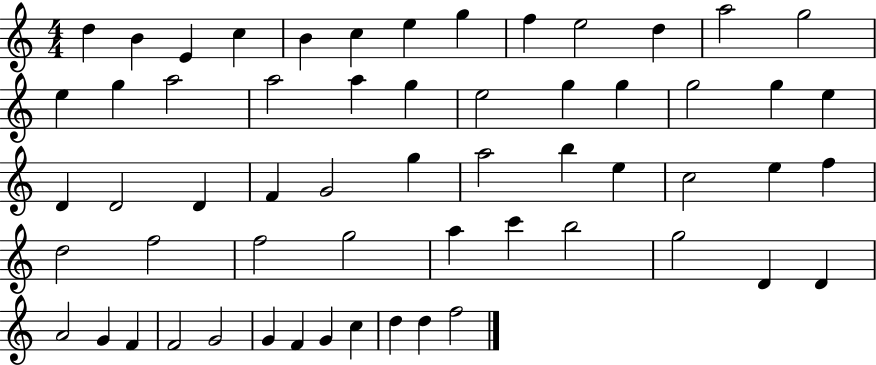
D5/q B4/q E4/q C5/q B4/q C5/q E5/q G5/q F5/q E5/h D5/q A5/h G5/h E5/q G5/q A5/h A5/h A5/q G5/q E5/h G5/q G5/q G5/h G5/q E5/q D4/q D4/h D4/q F4/q G4/h G5/q A5/h B5/q E5/q C5/h E5/q F5/q D5/h F5/h F5/h G5/h A5/q C6/q B5/h G5/h D4/q D4/q A4/h G4/q F4/q F4/h G4/h G4/q F4/q G4/q C5/q D5/q D5/q F5/h